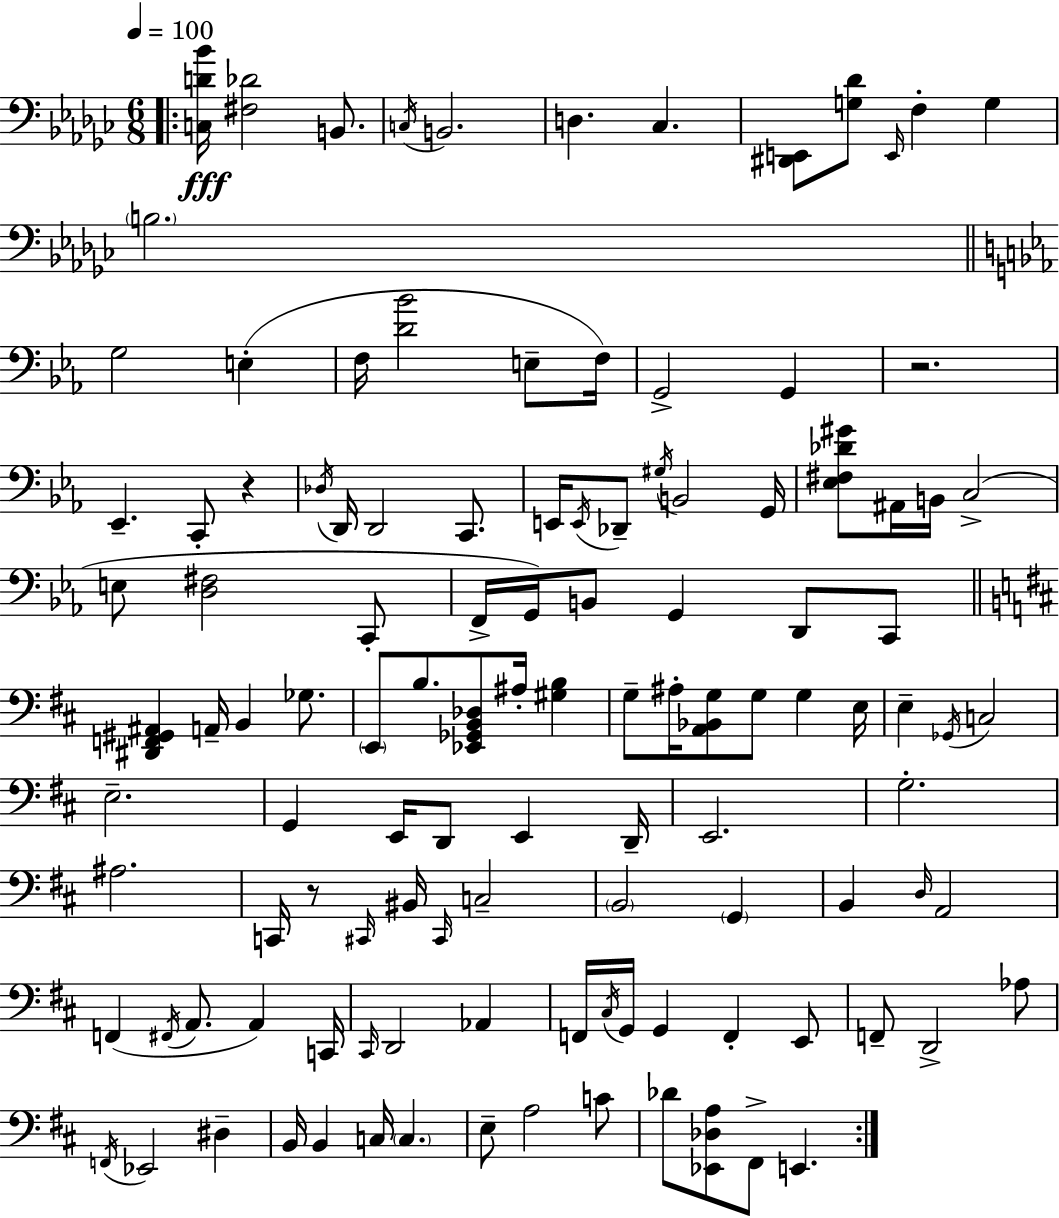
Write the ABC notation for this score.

X:1
T:
M:6/8
L:1/8
Q:1/4=100
K:Ebm clef=bass
|: !fff![=C,=DB]/2 [^F,_D]4 =B,,3/2 | {/=C,/2} =B,,6 | =D,3 C,3 | [^D,,=E,,] [=G,_D] {=E,,/2} .F,2 =G,2 |
=B,6 ||
K:Cm clef=bass
G,4 (.=E,2 | F,/2 [DB]4 !tenuto!=E, F,/2) | !accent!G,,4 G,,2 | z6 |
!tenuto!E,,3 .C,, z2 | {/_D,/2} =D,,/2 =D,,4 C,,3/2 | =E,,/2 {/=E,,/2} !tenuto!_D,, {/^G,/2} =B,,4 =G,,/2 | [E,^F,_D^G] ^A,,/2 =B,,/2 (!accent!C,4 |
=E, [D,^F,]4 .C,, | !accent!F,,/2 G,,/2) =B,, G,,2 D,, C,, ||
K:D clef=bass
[^D,,=F,,^G,,^A,,]2 !tenuto!=A,,/2 B,,2 _G,3/2 | E,, B,3/2 [_E,,_G,,B,,_D,] .^A,/2 [^G,B,]2 | !tenuto!G, .^A,/2 [=A,,_B,,G,] G, G,2 E,/2 | !tenuto!E,2 {/_G,,/2} =C,4 |
!tenuto!E,6 | G,,2 E,,/2 D,, E,,2 !tenuto!D,,/2 | E,,6 | .G,6 |
^A,6 | =C,,/2 z {^C,,/2} ^B,,/2 {^C,,/2} !tenuto!=C,4 | B,,4 G,,2 | B,,2 {D,/2} A,,4 |
(=F,,2 {/^F,,/2} A,,3/2 A,,2) =C,,/2 | {C,,/2} D,,4 _A,,2 | =F,,/2 {/C,/2} G,,/2 G,,2 .=F,,2 E,, | !tenuto!=F,, !accent!D,,4 _A, |
{/=F,,/2} _E,,4 !tenuto!^D,2 | B,,/2 B,,2 =C,/2 =C,3 | !tenuto!E, A,4 =C | _D [_E,,_D,A,] !accent!F,, =E,,3 :|